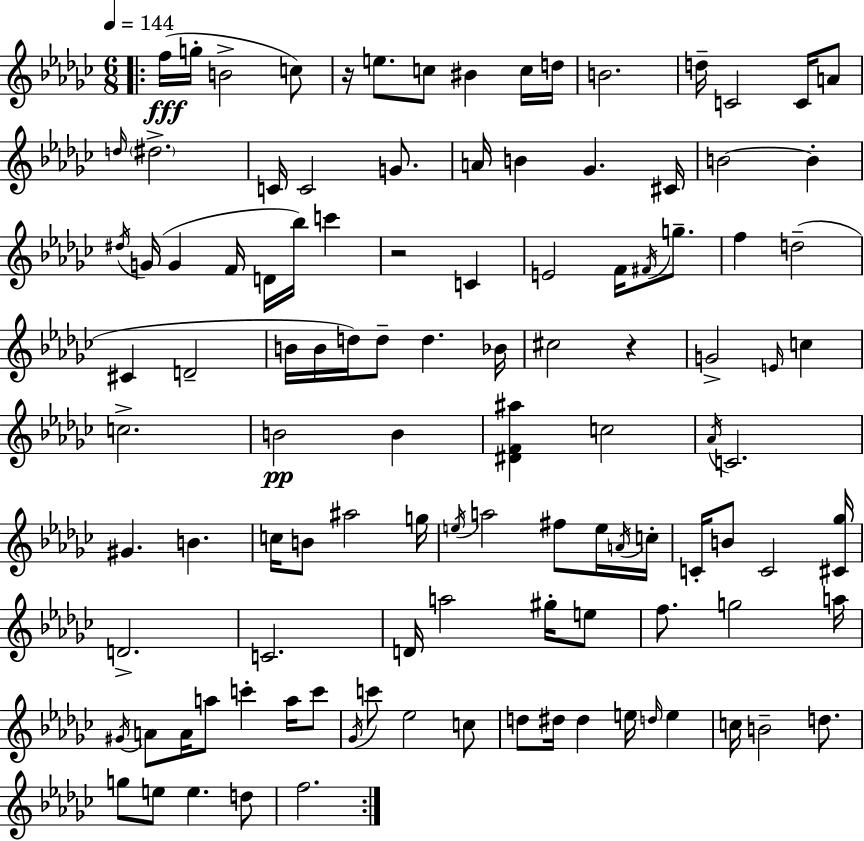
F5/s G5/s B4/h C5/e R/s E5/e. C5/e B#4/q C5/s D5/s B4/h. D5/s C4/h C4/s A4/e {D5/s} D#5/h. C4/s C4/h G4/e. A4/s B4/q Gb4/q. C#4/s B4/h B4/q {D#5/s} G4/s G4/q F4/s D4/s Bb5/s C6/q R/h C4/q E4/h F4/s {F#4/s} G5/e. F5/q D5/h C#4/q D4/h B4/s B4/s D5/s D5/e D5/q. Bb4/s C#5/h R/q G4/h {E4/s} C5/q C5/h. B4/h B4/q [D#4,F4,A#5]/q C5/h {Ab4/s} C4/h. G#4/q. B4/q. C5/s B4/e A#5/h G5/s {E5/s} A5/h F#5/e E5/s {A4/s} C5/s C4/s B4/e C4/h [C#4,Gb5]/s D4/h. C4/h. D4/s A5/h G#5/s E5/e F5/e. G5/h A5/s {G#4/s} A4/e A4/s A5/e C6/q A5/s C6/e {Gb4/s} C6/e Eb5/h C5/e D5/e D#5/s D#5/q E5/s {D5/s} E5/q C5/s B4/h D5/e. G5/e E5/e E5/q. D5/e F5/h.